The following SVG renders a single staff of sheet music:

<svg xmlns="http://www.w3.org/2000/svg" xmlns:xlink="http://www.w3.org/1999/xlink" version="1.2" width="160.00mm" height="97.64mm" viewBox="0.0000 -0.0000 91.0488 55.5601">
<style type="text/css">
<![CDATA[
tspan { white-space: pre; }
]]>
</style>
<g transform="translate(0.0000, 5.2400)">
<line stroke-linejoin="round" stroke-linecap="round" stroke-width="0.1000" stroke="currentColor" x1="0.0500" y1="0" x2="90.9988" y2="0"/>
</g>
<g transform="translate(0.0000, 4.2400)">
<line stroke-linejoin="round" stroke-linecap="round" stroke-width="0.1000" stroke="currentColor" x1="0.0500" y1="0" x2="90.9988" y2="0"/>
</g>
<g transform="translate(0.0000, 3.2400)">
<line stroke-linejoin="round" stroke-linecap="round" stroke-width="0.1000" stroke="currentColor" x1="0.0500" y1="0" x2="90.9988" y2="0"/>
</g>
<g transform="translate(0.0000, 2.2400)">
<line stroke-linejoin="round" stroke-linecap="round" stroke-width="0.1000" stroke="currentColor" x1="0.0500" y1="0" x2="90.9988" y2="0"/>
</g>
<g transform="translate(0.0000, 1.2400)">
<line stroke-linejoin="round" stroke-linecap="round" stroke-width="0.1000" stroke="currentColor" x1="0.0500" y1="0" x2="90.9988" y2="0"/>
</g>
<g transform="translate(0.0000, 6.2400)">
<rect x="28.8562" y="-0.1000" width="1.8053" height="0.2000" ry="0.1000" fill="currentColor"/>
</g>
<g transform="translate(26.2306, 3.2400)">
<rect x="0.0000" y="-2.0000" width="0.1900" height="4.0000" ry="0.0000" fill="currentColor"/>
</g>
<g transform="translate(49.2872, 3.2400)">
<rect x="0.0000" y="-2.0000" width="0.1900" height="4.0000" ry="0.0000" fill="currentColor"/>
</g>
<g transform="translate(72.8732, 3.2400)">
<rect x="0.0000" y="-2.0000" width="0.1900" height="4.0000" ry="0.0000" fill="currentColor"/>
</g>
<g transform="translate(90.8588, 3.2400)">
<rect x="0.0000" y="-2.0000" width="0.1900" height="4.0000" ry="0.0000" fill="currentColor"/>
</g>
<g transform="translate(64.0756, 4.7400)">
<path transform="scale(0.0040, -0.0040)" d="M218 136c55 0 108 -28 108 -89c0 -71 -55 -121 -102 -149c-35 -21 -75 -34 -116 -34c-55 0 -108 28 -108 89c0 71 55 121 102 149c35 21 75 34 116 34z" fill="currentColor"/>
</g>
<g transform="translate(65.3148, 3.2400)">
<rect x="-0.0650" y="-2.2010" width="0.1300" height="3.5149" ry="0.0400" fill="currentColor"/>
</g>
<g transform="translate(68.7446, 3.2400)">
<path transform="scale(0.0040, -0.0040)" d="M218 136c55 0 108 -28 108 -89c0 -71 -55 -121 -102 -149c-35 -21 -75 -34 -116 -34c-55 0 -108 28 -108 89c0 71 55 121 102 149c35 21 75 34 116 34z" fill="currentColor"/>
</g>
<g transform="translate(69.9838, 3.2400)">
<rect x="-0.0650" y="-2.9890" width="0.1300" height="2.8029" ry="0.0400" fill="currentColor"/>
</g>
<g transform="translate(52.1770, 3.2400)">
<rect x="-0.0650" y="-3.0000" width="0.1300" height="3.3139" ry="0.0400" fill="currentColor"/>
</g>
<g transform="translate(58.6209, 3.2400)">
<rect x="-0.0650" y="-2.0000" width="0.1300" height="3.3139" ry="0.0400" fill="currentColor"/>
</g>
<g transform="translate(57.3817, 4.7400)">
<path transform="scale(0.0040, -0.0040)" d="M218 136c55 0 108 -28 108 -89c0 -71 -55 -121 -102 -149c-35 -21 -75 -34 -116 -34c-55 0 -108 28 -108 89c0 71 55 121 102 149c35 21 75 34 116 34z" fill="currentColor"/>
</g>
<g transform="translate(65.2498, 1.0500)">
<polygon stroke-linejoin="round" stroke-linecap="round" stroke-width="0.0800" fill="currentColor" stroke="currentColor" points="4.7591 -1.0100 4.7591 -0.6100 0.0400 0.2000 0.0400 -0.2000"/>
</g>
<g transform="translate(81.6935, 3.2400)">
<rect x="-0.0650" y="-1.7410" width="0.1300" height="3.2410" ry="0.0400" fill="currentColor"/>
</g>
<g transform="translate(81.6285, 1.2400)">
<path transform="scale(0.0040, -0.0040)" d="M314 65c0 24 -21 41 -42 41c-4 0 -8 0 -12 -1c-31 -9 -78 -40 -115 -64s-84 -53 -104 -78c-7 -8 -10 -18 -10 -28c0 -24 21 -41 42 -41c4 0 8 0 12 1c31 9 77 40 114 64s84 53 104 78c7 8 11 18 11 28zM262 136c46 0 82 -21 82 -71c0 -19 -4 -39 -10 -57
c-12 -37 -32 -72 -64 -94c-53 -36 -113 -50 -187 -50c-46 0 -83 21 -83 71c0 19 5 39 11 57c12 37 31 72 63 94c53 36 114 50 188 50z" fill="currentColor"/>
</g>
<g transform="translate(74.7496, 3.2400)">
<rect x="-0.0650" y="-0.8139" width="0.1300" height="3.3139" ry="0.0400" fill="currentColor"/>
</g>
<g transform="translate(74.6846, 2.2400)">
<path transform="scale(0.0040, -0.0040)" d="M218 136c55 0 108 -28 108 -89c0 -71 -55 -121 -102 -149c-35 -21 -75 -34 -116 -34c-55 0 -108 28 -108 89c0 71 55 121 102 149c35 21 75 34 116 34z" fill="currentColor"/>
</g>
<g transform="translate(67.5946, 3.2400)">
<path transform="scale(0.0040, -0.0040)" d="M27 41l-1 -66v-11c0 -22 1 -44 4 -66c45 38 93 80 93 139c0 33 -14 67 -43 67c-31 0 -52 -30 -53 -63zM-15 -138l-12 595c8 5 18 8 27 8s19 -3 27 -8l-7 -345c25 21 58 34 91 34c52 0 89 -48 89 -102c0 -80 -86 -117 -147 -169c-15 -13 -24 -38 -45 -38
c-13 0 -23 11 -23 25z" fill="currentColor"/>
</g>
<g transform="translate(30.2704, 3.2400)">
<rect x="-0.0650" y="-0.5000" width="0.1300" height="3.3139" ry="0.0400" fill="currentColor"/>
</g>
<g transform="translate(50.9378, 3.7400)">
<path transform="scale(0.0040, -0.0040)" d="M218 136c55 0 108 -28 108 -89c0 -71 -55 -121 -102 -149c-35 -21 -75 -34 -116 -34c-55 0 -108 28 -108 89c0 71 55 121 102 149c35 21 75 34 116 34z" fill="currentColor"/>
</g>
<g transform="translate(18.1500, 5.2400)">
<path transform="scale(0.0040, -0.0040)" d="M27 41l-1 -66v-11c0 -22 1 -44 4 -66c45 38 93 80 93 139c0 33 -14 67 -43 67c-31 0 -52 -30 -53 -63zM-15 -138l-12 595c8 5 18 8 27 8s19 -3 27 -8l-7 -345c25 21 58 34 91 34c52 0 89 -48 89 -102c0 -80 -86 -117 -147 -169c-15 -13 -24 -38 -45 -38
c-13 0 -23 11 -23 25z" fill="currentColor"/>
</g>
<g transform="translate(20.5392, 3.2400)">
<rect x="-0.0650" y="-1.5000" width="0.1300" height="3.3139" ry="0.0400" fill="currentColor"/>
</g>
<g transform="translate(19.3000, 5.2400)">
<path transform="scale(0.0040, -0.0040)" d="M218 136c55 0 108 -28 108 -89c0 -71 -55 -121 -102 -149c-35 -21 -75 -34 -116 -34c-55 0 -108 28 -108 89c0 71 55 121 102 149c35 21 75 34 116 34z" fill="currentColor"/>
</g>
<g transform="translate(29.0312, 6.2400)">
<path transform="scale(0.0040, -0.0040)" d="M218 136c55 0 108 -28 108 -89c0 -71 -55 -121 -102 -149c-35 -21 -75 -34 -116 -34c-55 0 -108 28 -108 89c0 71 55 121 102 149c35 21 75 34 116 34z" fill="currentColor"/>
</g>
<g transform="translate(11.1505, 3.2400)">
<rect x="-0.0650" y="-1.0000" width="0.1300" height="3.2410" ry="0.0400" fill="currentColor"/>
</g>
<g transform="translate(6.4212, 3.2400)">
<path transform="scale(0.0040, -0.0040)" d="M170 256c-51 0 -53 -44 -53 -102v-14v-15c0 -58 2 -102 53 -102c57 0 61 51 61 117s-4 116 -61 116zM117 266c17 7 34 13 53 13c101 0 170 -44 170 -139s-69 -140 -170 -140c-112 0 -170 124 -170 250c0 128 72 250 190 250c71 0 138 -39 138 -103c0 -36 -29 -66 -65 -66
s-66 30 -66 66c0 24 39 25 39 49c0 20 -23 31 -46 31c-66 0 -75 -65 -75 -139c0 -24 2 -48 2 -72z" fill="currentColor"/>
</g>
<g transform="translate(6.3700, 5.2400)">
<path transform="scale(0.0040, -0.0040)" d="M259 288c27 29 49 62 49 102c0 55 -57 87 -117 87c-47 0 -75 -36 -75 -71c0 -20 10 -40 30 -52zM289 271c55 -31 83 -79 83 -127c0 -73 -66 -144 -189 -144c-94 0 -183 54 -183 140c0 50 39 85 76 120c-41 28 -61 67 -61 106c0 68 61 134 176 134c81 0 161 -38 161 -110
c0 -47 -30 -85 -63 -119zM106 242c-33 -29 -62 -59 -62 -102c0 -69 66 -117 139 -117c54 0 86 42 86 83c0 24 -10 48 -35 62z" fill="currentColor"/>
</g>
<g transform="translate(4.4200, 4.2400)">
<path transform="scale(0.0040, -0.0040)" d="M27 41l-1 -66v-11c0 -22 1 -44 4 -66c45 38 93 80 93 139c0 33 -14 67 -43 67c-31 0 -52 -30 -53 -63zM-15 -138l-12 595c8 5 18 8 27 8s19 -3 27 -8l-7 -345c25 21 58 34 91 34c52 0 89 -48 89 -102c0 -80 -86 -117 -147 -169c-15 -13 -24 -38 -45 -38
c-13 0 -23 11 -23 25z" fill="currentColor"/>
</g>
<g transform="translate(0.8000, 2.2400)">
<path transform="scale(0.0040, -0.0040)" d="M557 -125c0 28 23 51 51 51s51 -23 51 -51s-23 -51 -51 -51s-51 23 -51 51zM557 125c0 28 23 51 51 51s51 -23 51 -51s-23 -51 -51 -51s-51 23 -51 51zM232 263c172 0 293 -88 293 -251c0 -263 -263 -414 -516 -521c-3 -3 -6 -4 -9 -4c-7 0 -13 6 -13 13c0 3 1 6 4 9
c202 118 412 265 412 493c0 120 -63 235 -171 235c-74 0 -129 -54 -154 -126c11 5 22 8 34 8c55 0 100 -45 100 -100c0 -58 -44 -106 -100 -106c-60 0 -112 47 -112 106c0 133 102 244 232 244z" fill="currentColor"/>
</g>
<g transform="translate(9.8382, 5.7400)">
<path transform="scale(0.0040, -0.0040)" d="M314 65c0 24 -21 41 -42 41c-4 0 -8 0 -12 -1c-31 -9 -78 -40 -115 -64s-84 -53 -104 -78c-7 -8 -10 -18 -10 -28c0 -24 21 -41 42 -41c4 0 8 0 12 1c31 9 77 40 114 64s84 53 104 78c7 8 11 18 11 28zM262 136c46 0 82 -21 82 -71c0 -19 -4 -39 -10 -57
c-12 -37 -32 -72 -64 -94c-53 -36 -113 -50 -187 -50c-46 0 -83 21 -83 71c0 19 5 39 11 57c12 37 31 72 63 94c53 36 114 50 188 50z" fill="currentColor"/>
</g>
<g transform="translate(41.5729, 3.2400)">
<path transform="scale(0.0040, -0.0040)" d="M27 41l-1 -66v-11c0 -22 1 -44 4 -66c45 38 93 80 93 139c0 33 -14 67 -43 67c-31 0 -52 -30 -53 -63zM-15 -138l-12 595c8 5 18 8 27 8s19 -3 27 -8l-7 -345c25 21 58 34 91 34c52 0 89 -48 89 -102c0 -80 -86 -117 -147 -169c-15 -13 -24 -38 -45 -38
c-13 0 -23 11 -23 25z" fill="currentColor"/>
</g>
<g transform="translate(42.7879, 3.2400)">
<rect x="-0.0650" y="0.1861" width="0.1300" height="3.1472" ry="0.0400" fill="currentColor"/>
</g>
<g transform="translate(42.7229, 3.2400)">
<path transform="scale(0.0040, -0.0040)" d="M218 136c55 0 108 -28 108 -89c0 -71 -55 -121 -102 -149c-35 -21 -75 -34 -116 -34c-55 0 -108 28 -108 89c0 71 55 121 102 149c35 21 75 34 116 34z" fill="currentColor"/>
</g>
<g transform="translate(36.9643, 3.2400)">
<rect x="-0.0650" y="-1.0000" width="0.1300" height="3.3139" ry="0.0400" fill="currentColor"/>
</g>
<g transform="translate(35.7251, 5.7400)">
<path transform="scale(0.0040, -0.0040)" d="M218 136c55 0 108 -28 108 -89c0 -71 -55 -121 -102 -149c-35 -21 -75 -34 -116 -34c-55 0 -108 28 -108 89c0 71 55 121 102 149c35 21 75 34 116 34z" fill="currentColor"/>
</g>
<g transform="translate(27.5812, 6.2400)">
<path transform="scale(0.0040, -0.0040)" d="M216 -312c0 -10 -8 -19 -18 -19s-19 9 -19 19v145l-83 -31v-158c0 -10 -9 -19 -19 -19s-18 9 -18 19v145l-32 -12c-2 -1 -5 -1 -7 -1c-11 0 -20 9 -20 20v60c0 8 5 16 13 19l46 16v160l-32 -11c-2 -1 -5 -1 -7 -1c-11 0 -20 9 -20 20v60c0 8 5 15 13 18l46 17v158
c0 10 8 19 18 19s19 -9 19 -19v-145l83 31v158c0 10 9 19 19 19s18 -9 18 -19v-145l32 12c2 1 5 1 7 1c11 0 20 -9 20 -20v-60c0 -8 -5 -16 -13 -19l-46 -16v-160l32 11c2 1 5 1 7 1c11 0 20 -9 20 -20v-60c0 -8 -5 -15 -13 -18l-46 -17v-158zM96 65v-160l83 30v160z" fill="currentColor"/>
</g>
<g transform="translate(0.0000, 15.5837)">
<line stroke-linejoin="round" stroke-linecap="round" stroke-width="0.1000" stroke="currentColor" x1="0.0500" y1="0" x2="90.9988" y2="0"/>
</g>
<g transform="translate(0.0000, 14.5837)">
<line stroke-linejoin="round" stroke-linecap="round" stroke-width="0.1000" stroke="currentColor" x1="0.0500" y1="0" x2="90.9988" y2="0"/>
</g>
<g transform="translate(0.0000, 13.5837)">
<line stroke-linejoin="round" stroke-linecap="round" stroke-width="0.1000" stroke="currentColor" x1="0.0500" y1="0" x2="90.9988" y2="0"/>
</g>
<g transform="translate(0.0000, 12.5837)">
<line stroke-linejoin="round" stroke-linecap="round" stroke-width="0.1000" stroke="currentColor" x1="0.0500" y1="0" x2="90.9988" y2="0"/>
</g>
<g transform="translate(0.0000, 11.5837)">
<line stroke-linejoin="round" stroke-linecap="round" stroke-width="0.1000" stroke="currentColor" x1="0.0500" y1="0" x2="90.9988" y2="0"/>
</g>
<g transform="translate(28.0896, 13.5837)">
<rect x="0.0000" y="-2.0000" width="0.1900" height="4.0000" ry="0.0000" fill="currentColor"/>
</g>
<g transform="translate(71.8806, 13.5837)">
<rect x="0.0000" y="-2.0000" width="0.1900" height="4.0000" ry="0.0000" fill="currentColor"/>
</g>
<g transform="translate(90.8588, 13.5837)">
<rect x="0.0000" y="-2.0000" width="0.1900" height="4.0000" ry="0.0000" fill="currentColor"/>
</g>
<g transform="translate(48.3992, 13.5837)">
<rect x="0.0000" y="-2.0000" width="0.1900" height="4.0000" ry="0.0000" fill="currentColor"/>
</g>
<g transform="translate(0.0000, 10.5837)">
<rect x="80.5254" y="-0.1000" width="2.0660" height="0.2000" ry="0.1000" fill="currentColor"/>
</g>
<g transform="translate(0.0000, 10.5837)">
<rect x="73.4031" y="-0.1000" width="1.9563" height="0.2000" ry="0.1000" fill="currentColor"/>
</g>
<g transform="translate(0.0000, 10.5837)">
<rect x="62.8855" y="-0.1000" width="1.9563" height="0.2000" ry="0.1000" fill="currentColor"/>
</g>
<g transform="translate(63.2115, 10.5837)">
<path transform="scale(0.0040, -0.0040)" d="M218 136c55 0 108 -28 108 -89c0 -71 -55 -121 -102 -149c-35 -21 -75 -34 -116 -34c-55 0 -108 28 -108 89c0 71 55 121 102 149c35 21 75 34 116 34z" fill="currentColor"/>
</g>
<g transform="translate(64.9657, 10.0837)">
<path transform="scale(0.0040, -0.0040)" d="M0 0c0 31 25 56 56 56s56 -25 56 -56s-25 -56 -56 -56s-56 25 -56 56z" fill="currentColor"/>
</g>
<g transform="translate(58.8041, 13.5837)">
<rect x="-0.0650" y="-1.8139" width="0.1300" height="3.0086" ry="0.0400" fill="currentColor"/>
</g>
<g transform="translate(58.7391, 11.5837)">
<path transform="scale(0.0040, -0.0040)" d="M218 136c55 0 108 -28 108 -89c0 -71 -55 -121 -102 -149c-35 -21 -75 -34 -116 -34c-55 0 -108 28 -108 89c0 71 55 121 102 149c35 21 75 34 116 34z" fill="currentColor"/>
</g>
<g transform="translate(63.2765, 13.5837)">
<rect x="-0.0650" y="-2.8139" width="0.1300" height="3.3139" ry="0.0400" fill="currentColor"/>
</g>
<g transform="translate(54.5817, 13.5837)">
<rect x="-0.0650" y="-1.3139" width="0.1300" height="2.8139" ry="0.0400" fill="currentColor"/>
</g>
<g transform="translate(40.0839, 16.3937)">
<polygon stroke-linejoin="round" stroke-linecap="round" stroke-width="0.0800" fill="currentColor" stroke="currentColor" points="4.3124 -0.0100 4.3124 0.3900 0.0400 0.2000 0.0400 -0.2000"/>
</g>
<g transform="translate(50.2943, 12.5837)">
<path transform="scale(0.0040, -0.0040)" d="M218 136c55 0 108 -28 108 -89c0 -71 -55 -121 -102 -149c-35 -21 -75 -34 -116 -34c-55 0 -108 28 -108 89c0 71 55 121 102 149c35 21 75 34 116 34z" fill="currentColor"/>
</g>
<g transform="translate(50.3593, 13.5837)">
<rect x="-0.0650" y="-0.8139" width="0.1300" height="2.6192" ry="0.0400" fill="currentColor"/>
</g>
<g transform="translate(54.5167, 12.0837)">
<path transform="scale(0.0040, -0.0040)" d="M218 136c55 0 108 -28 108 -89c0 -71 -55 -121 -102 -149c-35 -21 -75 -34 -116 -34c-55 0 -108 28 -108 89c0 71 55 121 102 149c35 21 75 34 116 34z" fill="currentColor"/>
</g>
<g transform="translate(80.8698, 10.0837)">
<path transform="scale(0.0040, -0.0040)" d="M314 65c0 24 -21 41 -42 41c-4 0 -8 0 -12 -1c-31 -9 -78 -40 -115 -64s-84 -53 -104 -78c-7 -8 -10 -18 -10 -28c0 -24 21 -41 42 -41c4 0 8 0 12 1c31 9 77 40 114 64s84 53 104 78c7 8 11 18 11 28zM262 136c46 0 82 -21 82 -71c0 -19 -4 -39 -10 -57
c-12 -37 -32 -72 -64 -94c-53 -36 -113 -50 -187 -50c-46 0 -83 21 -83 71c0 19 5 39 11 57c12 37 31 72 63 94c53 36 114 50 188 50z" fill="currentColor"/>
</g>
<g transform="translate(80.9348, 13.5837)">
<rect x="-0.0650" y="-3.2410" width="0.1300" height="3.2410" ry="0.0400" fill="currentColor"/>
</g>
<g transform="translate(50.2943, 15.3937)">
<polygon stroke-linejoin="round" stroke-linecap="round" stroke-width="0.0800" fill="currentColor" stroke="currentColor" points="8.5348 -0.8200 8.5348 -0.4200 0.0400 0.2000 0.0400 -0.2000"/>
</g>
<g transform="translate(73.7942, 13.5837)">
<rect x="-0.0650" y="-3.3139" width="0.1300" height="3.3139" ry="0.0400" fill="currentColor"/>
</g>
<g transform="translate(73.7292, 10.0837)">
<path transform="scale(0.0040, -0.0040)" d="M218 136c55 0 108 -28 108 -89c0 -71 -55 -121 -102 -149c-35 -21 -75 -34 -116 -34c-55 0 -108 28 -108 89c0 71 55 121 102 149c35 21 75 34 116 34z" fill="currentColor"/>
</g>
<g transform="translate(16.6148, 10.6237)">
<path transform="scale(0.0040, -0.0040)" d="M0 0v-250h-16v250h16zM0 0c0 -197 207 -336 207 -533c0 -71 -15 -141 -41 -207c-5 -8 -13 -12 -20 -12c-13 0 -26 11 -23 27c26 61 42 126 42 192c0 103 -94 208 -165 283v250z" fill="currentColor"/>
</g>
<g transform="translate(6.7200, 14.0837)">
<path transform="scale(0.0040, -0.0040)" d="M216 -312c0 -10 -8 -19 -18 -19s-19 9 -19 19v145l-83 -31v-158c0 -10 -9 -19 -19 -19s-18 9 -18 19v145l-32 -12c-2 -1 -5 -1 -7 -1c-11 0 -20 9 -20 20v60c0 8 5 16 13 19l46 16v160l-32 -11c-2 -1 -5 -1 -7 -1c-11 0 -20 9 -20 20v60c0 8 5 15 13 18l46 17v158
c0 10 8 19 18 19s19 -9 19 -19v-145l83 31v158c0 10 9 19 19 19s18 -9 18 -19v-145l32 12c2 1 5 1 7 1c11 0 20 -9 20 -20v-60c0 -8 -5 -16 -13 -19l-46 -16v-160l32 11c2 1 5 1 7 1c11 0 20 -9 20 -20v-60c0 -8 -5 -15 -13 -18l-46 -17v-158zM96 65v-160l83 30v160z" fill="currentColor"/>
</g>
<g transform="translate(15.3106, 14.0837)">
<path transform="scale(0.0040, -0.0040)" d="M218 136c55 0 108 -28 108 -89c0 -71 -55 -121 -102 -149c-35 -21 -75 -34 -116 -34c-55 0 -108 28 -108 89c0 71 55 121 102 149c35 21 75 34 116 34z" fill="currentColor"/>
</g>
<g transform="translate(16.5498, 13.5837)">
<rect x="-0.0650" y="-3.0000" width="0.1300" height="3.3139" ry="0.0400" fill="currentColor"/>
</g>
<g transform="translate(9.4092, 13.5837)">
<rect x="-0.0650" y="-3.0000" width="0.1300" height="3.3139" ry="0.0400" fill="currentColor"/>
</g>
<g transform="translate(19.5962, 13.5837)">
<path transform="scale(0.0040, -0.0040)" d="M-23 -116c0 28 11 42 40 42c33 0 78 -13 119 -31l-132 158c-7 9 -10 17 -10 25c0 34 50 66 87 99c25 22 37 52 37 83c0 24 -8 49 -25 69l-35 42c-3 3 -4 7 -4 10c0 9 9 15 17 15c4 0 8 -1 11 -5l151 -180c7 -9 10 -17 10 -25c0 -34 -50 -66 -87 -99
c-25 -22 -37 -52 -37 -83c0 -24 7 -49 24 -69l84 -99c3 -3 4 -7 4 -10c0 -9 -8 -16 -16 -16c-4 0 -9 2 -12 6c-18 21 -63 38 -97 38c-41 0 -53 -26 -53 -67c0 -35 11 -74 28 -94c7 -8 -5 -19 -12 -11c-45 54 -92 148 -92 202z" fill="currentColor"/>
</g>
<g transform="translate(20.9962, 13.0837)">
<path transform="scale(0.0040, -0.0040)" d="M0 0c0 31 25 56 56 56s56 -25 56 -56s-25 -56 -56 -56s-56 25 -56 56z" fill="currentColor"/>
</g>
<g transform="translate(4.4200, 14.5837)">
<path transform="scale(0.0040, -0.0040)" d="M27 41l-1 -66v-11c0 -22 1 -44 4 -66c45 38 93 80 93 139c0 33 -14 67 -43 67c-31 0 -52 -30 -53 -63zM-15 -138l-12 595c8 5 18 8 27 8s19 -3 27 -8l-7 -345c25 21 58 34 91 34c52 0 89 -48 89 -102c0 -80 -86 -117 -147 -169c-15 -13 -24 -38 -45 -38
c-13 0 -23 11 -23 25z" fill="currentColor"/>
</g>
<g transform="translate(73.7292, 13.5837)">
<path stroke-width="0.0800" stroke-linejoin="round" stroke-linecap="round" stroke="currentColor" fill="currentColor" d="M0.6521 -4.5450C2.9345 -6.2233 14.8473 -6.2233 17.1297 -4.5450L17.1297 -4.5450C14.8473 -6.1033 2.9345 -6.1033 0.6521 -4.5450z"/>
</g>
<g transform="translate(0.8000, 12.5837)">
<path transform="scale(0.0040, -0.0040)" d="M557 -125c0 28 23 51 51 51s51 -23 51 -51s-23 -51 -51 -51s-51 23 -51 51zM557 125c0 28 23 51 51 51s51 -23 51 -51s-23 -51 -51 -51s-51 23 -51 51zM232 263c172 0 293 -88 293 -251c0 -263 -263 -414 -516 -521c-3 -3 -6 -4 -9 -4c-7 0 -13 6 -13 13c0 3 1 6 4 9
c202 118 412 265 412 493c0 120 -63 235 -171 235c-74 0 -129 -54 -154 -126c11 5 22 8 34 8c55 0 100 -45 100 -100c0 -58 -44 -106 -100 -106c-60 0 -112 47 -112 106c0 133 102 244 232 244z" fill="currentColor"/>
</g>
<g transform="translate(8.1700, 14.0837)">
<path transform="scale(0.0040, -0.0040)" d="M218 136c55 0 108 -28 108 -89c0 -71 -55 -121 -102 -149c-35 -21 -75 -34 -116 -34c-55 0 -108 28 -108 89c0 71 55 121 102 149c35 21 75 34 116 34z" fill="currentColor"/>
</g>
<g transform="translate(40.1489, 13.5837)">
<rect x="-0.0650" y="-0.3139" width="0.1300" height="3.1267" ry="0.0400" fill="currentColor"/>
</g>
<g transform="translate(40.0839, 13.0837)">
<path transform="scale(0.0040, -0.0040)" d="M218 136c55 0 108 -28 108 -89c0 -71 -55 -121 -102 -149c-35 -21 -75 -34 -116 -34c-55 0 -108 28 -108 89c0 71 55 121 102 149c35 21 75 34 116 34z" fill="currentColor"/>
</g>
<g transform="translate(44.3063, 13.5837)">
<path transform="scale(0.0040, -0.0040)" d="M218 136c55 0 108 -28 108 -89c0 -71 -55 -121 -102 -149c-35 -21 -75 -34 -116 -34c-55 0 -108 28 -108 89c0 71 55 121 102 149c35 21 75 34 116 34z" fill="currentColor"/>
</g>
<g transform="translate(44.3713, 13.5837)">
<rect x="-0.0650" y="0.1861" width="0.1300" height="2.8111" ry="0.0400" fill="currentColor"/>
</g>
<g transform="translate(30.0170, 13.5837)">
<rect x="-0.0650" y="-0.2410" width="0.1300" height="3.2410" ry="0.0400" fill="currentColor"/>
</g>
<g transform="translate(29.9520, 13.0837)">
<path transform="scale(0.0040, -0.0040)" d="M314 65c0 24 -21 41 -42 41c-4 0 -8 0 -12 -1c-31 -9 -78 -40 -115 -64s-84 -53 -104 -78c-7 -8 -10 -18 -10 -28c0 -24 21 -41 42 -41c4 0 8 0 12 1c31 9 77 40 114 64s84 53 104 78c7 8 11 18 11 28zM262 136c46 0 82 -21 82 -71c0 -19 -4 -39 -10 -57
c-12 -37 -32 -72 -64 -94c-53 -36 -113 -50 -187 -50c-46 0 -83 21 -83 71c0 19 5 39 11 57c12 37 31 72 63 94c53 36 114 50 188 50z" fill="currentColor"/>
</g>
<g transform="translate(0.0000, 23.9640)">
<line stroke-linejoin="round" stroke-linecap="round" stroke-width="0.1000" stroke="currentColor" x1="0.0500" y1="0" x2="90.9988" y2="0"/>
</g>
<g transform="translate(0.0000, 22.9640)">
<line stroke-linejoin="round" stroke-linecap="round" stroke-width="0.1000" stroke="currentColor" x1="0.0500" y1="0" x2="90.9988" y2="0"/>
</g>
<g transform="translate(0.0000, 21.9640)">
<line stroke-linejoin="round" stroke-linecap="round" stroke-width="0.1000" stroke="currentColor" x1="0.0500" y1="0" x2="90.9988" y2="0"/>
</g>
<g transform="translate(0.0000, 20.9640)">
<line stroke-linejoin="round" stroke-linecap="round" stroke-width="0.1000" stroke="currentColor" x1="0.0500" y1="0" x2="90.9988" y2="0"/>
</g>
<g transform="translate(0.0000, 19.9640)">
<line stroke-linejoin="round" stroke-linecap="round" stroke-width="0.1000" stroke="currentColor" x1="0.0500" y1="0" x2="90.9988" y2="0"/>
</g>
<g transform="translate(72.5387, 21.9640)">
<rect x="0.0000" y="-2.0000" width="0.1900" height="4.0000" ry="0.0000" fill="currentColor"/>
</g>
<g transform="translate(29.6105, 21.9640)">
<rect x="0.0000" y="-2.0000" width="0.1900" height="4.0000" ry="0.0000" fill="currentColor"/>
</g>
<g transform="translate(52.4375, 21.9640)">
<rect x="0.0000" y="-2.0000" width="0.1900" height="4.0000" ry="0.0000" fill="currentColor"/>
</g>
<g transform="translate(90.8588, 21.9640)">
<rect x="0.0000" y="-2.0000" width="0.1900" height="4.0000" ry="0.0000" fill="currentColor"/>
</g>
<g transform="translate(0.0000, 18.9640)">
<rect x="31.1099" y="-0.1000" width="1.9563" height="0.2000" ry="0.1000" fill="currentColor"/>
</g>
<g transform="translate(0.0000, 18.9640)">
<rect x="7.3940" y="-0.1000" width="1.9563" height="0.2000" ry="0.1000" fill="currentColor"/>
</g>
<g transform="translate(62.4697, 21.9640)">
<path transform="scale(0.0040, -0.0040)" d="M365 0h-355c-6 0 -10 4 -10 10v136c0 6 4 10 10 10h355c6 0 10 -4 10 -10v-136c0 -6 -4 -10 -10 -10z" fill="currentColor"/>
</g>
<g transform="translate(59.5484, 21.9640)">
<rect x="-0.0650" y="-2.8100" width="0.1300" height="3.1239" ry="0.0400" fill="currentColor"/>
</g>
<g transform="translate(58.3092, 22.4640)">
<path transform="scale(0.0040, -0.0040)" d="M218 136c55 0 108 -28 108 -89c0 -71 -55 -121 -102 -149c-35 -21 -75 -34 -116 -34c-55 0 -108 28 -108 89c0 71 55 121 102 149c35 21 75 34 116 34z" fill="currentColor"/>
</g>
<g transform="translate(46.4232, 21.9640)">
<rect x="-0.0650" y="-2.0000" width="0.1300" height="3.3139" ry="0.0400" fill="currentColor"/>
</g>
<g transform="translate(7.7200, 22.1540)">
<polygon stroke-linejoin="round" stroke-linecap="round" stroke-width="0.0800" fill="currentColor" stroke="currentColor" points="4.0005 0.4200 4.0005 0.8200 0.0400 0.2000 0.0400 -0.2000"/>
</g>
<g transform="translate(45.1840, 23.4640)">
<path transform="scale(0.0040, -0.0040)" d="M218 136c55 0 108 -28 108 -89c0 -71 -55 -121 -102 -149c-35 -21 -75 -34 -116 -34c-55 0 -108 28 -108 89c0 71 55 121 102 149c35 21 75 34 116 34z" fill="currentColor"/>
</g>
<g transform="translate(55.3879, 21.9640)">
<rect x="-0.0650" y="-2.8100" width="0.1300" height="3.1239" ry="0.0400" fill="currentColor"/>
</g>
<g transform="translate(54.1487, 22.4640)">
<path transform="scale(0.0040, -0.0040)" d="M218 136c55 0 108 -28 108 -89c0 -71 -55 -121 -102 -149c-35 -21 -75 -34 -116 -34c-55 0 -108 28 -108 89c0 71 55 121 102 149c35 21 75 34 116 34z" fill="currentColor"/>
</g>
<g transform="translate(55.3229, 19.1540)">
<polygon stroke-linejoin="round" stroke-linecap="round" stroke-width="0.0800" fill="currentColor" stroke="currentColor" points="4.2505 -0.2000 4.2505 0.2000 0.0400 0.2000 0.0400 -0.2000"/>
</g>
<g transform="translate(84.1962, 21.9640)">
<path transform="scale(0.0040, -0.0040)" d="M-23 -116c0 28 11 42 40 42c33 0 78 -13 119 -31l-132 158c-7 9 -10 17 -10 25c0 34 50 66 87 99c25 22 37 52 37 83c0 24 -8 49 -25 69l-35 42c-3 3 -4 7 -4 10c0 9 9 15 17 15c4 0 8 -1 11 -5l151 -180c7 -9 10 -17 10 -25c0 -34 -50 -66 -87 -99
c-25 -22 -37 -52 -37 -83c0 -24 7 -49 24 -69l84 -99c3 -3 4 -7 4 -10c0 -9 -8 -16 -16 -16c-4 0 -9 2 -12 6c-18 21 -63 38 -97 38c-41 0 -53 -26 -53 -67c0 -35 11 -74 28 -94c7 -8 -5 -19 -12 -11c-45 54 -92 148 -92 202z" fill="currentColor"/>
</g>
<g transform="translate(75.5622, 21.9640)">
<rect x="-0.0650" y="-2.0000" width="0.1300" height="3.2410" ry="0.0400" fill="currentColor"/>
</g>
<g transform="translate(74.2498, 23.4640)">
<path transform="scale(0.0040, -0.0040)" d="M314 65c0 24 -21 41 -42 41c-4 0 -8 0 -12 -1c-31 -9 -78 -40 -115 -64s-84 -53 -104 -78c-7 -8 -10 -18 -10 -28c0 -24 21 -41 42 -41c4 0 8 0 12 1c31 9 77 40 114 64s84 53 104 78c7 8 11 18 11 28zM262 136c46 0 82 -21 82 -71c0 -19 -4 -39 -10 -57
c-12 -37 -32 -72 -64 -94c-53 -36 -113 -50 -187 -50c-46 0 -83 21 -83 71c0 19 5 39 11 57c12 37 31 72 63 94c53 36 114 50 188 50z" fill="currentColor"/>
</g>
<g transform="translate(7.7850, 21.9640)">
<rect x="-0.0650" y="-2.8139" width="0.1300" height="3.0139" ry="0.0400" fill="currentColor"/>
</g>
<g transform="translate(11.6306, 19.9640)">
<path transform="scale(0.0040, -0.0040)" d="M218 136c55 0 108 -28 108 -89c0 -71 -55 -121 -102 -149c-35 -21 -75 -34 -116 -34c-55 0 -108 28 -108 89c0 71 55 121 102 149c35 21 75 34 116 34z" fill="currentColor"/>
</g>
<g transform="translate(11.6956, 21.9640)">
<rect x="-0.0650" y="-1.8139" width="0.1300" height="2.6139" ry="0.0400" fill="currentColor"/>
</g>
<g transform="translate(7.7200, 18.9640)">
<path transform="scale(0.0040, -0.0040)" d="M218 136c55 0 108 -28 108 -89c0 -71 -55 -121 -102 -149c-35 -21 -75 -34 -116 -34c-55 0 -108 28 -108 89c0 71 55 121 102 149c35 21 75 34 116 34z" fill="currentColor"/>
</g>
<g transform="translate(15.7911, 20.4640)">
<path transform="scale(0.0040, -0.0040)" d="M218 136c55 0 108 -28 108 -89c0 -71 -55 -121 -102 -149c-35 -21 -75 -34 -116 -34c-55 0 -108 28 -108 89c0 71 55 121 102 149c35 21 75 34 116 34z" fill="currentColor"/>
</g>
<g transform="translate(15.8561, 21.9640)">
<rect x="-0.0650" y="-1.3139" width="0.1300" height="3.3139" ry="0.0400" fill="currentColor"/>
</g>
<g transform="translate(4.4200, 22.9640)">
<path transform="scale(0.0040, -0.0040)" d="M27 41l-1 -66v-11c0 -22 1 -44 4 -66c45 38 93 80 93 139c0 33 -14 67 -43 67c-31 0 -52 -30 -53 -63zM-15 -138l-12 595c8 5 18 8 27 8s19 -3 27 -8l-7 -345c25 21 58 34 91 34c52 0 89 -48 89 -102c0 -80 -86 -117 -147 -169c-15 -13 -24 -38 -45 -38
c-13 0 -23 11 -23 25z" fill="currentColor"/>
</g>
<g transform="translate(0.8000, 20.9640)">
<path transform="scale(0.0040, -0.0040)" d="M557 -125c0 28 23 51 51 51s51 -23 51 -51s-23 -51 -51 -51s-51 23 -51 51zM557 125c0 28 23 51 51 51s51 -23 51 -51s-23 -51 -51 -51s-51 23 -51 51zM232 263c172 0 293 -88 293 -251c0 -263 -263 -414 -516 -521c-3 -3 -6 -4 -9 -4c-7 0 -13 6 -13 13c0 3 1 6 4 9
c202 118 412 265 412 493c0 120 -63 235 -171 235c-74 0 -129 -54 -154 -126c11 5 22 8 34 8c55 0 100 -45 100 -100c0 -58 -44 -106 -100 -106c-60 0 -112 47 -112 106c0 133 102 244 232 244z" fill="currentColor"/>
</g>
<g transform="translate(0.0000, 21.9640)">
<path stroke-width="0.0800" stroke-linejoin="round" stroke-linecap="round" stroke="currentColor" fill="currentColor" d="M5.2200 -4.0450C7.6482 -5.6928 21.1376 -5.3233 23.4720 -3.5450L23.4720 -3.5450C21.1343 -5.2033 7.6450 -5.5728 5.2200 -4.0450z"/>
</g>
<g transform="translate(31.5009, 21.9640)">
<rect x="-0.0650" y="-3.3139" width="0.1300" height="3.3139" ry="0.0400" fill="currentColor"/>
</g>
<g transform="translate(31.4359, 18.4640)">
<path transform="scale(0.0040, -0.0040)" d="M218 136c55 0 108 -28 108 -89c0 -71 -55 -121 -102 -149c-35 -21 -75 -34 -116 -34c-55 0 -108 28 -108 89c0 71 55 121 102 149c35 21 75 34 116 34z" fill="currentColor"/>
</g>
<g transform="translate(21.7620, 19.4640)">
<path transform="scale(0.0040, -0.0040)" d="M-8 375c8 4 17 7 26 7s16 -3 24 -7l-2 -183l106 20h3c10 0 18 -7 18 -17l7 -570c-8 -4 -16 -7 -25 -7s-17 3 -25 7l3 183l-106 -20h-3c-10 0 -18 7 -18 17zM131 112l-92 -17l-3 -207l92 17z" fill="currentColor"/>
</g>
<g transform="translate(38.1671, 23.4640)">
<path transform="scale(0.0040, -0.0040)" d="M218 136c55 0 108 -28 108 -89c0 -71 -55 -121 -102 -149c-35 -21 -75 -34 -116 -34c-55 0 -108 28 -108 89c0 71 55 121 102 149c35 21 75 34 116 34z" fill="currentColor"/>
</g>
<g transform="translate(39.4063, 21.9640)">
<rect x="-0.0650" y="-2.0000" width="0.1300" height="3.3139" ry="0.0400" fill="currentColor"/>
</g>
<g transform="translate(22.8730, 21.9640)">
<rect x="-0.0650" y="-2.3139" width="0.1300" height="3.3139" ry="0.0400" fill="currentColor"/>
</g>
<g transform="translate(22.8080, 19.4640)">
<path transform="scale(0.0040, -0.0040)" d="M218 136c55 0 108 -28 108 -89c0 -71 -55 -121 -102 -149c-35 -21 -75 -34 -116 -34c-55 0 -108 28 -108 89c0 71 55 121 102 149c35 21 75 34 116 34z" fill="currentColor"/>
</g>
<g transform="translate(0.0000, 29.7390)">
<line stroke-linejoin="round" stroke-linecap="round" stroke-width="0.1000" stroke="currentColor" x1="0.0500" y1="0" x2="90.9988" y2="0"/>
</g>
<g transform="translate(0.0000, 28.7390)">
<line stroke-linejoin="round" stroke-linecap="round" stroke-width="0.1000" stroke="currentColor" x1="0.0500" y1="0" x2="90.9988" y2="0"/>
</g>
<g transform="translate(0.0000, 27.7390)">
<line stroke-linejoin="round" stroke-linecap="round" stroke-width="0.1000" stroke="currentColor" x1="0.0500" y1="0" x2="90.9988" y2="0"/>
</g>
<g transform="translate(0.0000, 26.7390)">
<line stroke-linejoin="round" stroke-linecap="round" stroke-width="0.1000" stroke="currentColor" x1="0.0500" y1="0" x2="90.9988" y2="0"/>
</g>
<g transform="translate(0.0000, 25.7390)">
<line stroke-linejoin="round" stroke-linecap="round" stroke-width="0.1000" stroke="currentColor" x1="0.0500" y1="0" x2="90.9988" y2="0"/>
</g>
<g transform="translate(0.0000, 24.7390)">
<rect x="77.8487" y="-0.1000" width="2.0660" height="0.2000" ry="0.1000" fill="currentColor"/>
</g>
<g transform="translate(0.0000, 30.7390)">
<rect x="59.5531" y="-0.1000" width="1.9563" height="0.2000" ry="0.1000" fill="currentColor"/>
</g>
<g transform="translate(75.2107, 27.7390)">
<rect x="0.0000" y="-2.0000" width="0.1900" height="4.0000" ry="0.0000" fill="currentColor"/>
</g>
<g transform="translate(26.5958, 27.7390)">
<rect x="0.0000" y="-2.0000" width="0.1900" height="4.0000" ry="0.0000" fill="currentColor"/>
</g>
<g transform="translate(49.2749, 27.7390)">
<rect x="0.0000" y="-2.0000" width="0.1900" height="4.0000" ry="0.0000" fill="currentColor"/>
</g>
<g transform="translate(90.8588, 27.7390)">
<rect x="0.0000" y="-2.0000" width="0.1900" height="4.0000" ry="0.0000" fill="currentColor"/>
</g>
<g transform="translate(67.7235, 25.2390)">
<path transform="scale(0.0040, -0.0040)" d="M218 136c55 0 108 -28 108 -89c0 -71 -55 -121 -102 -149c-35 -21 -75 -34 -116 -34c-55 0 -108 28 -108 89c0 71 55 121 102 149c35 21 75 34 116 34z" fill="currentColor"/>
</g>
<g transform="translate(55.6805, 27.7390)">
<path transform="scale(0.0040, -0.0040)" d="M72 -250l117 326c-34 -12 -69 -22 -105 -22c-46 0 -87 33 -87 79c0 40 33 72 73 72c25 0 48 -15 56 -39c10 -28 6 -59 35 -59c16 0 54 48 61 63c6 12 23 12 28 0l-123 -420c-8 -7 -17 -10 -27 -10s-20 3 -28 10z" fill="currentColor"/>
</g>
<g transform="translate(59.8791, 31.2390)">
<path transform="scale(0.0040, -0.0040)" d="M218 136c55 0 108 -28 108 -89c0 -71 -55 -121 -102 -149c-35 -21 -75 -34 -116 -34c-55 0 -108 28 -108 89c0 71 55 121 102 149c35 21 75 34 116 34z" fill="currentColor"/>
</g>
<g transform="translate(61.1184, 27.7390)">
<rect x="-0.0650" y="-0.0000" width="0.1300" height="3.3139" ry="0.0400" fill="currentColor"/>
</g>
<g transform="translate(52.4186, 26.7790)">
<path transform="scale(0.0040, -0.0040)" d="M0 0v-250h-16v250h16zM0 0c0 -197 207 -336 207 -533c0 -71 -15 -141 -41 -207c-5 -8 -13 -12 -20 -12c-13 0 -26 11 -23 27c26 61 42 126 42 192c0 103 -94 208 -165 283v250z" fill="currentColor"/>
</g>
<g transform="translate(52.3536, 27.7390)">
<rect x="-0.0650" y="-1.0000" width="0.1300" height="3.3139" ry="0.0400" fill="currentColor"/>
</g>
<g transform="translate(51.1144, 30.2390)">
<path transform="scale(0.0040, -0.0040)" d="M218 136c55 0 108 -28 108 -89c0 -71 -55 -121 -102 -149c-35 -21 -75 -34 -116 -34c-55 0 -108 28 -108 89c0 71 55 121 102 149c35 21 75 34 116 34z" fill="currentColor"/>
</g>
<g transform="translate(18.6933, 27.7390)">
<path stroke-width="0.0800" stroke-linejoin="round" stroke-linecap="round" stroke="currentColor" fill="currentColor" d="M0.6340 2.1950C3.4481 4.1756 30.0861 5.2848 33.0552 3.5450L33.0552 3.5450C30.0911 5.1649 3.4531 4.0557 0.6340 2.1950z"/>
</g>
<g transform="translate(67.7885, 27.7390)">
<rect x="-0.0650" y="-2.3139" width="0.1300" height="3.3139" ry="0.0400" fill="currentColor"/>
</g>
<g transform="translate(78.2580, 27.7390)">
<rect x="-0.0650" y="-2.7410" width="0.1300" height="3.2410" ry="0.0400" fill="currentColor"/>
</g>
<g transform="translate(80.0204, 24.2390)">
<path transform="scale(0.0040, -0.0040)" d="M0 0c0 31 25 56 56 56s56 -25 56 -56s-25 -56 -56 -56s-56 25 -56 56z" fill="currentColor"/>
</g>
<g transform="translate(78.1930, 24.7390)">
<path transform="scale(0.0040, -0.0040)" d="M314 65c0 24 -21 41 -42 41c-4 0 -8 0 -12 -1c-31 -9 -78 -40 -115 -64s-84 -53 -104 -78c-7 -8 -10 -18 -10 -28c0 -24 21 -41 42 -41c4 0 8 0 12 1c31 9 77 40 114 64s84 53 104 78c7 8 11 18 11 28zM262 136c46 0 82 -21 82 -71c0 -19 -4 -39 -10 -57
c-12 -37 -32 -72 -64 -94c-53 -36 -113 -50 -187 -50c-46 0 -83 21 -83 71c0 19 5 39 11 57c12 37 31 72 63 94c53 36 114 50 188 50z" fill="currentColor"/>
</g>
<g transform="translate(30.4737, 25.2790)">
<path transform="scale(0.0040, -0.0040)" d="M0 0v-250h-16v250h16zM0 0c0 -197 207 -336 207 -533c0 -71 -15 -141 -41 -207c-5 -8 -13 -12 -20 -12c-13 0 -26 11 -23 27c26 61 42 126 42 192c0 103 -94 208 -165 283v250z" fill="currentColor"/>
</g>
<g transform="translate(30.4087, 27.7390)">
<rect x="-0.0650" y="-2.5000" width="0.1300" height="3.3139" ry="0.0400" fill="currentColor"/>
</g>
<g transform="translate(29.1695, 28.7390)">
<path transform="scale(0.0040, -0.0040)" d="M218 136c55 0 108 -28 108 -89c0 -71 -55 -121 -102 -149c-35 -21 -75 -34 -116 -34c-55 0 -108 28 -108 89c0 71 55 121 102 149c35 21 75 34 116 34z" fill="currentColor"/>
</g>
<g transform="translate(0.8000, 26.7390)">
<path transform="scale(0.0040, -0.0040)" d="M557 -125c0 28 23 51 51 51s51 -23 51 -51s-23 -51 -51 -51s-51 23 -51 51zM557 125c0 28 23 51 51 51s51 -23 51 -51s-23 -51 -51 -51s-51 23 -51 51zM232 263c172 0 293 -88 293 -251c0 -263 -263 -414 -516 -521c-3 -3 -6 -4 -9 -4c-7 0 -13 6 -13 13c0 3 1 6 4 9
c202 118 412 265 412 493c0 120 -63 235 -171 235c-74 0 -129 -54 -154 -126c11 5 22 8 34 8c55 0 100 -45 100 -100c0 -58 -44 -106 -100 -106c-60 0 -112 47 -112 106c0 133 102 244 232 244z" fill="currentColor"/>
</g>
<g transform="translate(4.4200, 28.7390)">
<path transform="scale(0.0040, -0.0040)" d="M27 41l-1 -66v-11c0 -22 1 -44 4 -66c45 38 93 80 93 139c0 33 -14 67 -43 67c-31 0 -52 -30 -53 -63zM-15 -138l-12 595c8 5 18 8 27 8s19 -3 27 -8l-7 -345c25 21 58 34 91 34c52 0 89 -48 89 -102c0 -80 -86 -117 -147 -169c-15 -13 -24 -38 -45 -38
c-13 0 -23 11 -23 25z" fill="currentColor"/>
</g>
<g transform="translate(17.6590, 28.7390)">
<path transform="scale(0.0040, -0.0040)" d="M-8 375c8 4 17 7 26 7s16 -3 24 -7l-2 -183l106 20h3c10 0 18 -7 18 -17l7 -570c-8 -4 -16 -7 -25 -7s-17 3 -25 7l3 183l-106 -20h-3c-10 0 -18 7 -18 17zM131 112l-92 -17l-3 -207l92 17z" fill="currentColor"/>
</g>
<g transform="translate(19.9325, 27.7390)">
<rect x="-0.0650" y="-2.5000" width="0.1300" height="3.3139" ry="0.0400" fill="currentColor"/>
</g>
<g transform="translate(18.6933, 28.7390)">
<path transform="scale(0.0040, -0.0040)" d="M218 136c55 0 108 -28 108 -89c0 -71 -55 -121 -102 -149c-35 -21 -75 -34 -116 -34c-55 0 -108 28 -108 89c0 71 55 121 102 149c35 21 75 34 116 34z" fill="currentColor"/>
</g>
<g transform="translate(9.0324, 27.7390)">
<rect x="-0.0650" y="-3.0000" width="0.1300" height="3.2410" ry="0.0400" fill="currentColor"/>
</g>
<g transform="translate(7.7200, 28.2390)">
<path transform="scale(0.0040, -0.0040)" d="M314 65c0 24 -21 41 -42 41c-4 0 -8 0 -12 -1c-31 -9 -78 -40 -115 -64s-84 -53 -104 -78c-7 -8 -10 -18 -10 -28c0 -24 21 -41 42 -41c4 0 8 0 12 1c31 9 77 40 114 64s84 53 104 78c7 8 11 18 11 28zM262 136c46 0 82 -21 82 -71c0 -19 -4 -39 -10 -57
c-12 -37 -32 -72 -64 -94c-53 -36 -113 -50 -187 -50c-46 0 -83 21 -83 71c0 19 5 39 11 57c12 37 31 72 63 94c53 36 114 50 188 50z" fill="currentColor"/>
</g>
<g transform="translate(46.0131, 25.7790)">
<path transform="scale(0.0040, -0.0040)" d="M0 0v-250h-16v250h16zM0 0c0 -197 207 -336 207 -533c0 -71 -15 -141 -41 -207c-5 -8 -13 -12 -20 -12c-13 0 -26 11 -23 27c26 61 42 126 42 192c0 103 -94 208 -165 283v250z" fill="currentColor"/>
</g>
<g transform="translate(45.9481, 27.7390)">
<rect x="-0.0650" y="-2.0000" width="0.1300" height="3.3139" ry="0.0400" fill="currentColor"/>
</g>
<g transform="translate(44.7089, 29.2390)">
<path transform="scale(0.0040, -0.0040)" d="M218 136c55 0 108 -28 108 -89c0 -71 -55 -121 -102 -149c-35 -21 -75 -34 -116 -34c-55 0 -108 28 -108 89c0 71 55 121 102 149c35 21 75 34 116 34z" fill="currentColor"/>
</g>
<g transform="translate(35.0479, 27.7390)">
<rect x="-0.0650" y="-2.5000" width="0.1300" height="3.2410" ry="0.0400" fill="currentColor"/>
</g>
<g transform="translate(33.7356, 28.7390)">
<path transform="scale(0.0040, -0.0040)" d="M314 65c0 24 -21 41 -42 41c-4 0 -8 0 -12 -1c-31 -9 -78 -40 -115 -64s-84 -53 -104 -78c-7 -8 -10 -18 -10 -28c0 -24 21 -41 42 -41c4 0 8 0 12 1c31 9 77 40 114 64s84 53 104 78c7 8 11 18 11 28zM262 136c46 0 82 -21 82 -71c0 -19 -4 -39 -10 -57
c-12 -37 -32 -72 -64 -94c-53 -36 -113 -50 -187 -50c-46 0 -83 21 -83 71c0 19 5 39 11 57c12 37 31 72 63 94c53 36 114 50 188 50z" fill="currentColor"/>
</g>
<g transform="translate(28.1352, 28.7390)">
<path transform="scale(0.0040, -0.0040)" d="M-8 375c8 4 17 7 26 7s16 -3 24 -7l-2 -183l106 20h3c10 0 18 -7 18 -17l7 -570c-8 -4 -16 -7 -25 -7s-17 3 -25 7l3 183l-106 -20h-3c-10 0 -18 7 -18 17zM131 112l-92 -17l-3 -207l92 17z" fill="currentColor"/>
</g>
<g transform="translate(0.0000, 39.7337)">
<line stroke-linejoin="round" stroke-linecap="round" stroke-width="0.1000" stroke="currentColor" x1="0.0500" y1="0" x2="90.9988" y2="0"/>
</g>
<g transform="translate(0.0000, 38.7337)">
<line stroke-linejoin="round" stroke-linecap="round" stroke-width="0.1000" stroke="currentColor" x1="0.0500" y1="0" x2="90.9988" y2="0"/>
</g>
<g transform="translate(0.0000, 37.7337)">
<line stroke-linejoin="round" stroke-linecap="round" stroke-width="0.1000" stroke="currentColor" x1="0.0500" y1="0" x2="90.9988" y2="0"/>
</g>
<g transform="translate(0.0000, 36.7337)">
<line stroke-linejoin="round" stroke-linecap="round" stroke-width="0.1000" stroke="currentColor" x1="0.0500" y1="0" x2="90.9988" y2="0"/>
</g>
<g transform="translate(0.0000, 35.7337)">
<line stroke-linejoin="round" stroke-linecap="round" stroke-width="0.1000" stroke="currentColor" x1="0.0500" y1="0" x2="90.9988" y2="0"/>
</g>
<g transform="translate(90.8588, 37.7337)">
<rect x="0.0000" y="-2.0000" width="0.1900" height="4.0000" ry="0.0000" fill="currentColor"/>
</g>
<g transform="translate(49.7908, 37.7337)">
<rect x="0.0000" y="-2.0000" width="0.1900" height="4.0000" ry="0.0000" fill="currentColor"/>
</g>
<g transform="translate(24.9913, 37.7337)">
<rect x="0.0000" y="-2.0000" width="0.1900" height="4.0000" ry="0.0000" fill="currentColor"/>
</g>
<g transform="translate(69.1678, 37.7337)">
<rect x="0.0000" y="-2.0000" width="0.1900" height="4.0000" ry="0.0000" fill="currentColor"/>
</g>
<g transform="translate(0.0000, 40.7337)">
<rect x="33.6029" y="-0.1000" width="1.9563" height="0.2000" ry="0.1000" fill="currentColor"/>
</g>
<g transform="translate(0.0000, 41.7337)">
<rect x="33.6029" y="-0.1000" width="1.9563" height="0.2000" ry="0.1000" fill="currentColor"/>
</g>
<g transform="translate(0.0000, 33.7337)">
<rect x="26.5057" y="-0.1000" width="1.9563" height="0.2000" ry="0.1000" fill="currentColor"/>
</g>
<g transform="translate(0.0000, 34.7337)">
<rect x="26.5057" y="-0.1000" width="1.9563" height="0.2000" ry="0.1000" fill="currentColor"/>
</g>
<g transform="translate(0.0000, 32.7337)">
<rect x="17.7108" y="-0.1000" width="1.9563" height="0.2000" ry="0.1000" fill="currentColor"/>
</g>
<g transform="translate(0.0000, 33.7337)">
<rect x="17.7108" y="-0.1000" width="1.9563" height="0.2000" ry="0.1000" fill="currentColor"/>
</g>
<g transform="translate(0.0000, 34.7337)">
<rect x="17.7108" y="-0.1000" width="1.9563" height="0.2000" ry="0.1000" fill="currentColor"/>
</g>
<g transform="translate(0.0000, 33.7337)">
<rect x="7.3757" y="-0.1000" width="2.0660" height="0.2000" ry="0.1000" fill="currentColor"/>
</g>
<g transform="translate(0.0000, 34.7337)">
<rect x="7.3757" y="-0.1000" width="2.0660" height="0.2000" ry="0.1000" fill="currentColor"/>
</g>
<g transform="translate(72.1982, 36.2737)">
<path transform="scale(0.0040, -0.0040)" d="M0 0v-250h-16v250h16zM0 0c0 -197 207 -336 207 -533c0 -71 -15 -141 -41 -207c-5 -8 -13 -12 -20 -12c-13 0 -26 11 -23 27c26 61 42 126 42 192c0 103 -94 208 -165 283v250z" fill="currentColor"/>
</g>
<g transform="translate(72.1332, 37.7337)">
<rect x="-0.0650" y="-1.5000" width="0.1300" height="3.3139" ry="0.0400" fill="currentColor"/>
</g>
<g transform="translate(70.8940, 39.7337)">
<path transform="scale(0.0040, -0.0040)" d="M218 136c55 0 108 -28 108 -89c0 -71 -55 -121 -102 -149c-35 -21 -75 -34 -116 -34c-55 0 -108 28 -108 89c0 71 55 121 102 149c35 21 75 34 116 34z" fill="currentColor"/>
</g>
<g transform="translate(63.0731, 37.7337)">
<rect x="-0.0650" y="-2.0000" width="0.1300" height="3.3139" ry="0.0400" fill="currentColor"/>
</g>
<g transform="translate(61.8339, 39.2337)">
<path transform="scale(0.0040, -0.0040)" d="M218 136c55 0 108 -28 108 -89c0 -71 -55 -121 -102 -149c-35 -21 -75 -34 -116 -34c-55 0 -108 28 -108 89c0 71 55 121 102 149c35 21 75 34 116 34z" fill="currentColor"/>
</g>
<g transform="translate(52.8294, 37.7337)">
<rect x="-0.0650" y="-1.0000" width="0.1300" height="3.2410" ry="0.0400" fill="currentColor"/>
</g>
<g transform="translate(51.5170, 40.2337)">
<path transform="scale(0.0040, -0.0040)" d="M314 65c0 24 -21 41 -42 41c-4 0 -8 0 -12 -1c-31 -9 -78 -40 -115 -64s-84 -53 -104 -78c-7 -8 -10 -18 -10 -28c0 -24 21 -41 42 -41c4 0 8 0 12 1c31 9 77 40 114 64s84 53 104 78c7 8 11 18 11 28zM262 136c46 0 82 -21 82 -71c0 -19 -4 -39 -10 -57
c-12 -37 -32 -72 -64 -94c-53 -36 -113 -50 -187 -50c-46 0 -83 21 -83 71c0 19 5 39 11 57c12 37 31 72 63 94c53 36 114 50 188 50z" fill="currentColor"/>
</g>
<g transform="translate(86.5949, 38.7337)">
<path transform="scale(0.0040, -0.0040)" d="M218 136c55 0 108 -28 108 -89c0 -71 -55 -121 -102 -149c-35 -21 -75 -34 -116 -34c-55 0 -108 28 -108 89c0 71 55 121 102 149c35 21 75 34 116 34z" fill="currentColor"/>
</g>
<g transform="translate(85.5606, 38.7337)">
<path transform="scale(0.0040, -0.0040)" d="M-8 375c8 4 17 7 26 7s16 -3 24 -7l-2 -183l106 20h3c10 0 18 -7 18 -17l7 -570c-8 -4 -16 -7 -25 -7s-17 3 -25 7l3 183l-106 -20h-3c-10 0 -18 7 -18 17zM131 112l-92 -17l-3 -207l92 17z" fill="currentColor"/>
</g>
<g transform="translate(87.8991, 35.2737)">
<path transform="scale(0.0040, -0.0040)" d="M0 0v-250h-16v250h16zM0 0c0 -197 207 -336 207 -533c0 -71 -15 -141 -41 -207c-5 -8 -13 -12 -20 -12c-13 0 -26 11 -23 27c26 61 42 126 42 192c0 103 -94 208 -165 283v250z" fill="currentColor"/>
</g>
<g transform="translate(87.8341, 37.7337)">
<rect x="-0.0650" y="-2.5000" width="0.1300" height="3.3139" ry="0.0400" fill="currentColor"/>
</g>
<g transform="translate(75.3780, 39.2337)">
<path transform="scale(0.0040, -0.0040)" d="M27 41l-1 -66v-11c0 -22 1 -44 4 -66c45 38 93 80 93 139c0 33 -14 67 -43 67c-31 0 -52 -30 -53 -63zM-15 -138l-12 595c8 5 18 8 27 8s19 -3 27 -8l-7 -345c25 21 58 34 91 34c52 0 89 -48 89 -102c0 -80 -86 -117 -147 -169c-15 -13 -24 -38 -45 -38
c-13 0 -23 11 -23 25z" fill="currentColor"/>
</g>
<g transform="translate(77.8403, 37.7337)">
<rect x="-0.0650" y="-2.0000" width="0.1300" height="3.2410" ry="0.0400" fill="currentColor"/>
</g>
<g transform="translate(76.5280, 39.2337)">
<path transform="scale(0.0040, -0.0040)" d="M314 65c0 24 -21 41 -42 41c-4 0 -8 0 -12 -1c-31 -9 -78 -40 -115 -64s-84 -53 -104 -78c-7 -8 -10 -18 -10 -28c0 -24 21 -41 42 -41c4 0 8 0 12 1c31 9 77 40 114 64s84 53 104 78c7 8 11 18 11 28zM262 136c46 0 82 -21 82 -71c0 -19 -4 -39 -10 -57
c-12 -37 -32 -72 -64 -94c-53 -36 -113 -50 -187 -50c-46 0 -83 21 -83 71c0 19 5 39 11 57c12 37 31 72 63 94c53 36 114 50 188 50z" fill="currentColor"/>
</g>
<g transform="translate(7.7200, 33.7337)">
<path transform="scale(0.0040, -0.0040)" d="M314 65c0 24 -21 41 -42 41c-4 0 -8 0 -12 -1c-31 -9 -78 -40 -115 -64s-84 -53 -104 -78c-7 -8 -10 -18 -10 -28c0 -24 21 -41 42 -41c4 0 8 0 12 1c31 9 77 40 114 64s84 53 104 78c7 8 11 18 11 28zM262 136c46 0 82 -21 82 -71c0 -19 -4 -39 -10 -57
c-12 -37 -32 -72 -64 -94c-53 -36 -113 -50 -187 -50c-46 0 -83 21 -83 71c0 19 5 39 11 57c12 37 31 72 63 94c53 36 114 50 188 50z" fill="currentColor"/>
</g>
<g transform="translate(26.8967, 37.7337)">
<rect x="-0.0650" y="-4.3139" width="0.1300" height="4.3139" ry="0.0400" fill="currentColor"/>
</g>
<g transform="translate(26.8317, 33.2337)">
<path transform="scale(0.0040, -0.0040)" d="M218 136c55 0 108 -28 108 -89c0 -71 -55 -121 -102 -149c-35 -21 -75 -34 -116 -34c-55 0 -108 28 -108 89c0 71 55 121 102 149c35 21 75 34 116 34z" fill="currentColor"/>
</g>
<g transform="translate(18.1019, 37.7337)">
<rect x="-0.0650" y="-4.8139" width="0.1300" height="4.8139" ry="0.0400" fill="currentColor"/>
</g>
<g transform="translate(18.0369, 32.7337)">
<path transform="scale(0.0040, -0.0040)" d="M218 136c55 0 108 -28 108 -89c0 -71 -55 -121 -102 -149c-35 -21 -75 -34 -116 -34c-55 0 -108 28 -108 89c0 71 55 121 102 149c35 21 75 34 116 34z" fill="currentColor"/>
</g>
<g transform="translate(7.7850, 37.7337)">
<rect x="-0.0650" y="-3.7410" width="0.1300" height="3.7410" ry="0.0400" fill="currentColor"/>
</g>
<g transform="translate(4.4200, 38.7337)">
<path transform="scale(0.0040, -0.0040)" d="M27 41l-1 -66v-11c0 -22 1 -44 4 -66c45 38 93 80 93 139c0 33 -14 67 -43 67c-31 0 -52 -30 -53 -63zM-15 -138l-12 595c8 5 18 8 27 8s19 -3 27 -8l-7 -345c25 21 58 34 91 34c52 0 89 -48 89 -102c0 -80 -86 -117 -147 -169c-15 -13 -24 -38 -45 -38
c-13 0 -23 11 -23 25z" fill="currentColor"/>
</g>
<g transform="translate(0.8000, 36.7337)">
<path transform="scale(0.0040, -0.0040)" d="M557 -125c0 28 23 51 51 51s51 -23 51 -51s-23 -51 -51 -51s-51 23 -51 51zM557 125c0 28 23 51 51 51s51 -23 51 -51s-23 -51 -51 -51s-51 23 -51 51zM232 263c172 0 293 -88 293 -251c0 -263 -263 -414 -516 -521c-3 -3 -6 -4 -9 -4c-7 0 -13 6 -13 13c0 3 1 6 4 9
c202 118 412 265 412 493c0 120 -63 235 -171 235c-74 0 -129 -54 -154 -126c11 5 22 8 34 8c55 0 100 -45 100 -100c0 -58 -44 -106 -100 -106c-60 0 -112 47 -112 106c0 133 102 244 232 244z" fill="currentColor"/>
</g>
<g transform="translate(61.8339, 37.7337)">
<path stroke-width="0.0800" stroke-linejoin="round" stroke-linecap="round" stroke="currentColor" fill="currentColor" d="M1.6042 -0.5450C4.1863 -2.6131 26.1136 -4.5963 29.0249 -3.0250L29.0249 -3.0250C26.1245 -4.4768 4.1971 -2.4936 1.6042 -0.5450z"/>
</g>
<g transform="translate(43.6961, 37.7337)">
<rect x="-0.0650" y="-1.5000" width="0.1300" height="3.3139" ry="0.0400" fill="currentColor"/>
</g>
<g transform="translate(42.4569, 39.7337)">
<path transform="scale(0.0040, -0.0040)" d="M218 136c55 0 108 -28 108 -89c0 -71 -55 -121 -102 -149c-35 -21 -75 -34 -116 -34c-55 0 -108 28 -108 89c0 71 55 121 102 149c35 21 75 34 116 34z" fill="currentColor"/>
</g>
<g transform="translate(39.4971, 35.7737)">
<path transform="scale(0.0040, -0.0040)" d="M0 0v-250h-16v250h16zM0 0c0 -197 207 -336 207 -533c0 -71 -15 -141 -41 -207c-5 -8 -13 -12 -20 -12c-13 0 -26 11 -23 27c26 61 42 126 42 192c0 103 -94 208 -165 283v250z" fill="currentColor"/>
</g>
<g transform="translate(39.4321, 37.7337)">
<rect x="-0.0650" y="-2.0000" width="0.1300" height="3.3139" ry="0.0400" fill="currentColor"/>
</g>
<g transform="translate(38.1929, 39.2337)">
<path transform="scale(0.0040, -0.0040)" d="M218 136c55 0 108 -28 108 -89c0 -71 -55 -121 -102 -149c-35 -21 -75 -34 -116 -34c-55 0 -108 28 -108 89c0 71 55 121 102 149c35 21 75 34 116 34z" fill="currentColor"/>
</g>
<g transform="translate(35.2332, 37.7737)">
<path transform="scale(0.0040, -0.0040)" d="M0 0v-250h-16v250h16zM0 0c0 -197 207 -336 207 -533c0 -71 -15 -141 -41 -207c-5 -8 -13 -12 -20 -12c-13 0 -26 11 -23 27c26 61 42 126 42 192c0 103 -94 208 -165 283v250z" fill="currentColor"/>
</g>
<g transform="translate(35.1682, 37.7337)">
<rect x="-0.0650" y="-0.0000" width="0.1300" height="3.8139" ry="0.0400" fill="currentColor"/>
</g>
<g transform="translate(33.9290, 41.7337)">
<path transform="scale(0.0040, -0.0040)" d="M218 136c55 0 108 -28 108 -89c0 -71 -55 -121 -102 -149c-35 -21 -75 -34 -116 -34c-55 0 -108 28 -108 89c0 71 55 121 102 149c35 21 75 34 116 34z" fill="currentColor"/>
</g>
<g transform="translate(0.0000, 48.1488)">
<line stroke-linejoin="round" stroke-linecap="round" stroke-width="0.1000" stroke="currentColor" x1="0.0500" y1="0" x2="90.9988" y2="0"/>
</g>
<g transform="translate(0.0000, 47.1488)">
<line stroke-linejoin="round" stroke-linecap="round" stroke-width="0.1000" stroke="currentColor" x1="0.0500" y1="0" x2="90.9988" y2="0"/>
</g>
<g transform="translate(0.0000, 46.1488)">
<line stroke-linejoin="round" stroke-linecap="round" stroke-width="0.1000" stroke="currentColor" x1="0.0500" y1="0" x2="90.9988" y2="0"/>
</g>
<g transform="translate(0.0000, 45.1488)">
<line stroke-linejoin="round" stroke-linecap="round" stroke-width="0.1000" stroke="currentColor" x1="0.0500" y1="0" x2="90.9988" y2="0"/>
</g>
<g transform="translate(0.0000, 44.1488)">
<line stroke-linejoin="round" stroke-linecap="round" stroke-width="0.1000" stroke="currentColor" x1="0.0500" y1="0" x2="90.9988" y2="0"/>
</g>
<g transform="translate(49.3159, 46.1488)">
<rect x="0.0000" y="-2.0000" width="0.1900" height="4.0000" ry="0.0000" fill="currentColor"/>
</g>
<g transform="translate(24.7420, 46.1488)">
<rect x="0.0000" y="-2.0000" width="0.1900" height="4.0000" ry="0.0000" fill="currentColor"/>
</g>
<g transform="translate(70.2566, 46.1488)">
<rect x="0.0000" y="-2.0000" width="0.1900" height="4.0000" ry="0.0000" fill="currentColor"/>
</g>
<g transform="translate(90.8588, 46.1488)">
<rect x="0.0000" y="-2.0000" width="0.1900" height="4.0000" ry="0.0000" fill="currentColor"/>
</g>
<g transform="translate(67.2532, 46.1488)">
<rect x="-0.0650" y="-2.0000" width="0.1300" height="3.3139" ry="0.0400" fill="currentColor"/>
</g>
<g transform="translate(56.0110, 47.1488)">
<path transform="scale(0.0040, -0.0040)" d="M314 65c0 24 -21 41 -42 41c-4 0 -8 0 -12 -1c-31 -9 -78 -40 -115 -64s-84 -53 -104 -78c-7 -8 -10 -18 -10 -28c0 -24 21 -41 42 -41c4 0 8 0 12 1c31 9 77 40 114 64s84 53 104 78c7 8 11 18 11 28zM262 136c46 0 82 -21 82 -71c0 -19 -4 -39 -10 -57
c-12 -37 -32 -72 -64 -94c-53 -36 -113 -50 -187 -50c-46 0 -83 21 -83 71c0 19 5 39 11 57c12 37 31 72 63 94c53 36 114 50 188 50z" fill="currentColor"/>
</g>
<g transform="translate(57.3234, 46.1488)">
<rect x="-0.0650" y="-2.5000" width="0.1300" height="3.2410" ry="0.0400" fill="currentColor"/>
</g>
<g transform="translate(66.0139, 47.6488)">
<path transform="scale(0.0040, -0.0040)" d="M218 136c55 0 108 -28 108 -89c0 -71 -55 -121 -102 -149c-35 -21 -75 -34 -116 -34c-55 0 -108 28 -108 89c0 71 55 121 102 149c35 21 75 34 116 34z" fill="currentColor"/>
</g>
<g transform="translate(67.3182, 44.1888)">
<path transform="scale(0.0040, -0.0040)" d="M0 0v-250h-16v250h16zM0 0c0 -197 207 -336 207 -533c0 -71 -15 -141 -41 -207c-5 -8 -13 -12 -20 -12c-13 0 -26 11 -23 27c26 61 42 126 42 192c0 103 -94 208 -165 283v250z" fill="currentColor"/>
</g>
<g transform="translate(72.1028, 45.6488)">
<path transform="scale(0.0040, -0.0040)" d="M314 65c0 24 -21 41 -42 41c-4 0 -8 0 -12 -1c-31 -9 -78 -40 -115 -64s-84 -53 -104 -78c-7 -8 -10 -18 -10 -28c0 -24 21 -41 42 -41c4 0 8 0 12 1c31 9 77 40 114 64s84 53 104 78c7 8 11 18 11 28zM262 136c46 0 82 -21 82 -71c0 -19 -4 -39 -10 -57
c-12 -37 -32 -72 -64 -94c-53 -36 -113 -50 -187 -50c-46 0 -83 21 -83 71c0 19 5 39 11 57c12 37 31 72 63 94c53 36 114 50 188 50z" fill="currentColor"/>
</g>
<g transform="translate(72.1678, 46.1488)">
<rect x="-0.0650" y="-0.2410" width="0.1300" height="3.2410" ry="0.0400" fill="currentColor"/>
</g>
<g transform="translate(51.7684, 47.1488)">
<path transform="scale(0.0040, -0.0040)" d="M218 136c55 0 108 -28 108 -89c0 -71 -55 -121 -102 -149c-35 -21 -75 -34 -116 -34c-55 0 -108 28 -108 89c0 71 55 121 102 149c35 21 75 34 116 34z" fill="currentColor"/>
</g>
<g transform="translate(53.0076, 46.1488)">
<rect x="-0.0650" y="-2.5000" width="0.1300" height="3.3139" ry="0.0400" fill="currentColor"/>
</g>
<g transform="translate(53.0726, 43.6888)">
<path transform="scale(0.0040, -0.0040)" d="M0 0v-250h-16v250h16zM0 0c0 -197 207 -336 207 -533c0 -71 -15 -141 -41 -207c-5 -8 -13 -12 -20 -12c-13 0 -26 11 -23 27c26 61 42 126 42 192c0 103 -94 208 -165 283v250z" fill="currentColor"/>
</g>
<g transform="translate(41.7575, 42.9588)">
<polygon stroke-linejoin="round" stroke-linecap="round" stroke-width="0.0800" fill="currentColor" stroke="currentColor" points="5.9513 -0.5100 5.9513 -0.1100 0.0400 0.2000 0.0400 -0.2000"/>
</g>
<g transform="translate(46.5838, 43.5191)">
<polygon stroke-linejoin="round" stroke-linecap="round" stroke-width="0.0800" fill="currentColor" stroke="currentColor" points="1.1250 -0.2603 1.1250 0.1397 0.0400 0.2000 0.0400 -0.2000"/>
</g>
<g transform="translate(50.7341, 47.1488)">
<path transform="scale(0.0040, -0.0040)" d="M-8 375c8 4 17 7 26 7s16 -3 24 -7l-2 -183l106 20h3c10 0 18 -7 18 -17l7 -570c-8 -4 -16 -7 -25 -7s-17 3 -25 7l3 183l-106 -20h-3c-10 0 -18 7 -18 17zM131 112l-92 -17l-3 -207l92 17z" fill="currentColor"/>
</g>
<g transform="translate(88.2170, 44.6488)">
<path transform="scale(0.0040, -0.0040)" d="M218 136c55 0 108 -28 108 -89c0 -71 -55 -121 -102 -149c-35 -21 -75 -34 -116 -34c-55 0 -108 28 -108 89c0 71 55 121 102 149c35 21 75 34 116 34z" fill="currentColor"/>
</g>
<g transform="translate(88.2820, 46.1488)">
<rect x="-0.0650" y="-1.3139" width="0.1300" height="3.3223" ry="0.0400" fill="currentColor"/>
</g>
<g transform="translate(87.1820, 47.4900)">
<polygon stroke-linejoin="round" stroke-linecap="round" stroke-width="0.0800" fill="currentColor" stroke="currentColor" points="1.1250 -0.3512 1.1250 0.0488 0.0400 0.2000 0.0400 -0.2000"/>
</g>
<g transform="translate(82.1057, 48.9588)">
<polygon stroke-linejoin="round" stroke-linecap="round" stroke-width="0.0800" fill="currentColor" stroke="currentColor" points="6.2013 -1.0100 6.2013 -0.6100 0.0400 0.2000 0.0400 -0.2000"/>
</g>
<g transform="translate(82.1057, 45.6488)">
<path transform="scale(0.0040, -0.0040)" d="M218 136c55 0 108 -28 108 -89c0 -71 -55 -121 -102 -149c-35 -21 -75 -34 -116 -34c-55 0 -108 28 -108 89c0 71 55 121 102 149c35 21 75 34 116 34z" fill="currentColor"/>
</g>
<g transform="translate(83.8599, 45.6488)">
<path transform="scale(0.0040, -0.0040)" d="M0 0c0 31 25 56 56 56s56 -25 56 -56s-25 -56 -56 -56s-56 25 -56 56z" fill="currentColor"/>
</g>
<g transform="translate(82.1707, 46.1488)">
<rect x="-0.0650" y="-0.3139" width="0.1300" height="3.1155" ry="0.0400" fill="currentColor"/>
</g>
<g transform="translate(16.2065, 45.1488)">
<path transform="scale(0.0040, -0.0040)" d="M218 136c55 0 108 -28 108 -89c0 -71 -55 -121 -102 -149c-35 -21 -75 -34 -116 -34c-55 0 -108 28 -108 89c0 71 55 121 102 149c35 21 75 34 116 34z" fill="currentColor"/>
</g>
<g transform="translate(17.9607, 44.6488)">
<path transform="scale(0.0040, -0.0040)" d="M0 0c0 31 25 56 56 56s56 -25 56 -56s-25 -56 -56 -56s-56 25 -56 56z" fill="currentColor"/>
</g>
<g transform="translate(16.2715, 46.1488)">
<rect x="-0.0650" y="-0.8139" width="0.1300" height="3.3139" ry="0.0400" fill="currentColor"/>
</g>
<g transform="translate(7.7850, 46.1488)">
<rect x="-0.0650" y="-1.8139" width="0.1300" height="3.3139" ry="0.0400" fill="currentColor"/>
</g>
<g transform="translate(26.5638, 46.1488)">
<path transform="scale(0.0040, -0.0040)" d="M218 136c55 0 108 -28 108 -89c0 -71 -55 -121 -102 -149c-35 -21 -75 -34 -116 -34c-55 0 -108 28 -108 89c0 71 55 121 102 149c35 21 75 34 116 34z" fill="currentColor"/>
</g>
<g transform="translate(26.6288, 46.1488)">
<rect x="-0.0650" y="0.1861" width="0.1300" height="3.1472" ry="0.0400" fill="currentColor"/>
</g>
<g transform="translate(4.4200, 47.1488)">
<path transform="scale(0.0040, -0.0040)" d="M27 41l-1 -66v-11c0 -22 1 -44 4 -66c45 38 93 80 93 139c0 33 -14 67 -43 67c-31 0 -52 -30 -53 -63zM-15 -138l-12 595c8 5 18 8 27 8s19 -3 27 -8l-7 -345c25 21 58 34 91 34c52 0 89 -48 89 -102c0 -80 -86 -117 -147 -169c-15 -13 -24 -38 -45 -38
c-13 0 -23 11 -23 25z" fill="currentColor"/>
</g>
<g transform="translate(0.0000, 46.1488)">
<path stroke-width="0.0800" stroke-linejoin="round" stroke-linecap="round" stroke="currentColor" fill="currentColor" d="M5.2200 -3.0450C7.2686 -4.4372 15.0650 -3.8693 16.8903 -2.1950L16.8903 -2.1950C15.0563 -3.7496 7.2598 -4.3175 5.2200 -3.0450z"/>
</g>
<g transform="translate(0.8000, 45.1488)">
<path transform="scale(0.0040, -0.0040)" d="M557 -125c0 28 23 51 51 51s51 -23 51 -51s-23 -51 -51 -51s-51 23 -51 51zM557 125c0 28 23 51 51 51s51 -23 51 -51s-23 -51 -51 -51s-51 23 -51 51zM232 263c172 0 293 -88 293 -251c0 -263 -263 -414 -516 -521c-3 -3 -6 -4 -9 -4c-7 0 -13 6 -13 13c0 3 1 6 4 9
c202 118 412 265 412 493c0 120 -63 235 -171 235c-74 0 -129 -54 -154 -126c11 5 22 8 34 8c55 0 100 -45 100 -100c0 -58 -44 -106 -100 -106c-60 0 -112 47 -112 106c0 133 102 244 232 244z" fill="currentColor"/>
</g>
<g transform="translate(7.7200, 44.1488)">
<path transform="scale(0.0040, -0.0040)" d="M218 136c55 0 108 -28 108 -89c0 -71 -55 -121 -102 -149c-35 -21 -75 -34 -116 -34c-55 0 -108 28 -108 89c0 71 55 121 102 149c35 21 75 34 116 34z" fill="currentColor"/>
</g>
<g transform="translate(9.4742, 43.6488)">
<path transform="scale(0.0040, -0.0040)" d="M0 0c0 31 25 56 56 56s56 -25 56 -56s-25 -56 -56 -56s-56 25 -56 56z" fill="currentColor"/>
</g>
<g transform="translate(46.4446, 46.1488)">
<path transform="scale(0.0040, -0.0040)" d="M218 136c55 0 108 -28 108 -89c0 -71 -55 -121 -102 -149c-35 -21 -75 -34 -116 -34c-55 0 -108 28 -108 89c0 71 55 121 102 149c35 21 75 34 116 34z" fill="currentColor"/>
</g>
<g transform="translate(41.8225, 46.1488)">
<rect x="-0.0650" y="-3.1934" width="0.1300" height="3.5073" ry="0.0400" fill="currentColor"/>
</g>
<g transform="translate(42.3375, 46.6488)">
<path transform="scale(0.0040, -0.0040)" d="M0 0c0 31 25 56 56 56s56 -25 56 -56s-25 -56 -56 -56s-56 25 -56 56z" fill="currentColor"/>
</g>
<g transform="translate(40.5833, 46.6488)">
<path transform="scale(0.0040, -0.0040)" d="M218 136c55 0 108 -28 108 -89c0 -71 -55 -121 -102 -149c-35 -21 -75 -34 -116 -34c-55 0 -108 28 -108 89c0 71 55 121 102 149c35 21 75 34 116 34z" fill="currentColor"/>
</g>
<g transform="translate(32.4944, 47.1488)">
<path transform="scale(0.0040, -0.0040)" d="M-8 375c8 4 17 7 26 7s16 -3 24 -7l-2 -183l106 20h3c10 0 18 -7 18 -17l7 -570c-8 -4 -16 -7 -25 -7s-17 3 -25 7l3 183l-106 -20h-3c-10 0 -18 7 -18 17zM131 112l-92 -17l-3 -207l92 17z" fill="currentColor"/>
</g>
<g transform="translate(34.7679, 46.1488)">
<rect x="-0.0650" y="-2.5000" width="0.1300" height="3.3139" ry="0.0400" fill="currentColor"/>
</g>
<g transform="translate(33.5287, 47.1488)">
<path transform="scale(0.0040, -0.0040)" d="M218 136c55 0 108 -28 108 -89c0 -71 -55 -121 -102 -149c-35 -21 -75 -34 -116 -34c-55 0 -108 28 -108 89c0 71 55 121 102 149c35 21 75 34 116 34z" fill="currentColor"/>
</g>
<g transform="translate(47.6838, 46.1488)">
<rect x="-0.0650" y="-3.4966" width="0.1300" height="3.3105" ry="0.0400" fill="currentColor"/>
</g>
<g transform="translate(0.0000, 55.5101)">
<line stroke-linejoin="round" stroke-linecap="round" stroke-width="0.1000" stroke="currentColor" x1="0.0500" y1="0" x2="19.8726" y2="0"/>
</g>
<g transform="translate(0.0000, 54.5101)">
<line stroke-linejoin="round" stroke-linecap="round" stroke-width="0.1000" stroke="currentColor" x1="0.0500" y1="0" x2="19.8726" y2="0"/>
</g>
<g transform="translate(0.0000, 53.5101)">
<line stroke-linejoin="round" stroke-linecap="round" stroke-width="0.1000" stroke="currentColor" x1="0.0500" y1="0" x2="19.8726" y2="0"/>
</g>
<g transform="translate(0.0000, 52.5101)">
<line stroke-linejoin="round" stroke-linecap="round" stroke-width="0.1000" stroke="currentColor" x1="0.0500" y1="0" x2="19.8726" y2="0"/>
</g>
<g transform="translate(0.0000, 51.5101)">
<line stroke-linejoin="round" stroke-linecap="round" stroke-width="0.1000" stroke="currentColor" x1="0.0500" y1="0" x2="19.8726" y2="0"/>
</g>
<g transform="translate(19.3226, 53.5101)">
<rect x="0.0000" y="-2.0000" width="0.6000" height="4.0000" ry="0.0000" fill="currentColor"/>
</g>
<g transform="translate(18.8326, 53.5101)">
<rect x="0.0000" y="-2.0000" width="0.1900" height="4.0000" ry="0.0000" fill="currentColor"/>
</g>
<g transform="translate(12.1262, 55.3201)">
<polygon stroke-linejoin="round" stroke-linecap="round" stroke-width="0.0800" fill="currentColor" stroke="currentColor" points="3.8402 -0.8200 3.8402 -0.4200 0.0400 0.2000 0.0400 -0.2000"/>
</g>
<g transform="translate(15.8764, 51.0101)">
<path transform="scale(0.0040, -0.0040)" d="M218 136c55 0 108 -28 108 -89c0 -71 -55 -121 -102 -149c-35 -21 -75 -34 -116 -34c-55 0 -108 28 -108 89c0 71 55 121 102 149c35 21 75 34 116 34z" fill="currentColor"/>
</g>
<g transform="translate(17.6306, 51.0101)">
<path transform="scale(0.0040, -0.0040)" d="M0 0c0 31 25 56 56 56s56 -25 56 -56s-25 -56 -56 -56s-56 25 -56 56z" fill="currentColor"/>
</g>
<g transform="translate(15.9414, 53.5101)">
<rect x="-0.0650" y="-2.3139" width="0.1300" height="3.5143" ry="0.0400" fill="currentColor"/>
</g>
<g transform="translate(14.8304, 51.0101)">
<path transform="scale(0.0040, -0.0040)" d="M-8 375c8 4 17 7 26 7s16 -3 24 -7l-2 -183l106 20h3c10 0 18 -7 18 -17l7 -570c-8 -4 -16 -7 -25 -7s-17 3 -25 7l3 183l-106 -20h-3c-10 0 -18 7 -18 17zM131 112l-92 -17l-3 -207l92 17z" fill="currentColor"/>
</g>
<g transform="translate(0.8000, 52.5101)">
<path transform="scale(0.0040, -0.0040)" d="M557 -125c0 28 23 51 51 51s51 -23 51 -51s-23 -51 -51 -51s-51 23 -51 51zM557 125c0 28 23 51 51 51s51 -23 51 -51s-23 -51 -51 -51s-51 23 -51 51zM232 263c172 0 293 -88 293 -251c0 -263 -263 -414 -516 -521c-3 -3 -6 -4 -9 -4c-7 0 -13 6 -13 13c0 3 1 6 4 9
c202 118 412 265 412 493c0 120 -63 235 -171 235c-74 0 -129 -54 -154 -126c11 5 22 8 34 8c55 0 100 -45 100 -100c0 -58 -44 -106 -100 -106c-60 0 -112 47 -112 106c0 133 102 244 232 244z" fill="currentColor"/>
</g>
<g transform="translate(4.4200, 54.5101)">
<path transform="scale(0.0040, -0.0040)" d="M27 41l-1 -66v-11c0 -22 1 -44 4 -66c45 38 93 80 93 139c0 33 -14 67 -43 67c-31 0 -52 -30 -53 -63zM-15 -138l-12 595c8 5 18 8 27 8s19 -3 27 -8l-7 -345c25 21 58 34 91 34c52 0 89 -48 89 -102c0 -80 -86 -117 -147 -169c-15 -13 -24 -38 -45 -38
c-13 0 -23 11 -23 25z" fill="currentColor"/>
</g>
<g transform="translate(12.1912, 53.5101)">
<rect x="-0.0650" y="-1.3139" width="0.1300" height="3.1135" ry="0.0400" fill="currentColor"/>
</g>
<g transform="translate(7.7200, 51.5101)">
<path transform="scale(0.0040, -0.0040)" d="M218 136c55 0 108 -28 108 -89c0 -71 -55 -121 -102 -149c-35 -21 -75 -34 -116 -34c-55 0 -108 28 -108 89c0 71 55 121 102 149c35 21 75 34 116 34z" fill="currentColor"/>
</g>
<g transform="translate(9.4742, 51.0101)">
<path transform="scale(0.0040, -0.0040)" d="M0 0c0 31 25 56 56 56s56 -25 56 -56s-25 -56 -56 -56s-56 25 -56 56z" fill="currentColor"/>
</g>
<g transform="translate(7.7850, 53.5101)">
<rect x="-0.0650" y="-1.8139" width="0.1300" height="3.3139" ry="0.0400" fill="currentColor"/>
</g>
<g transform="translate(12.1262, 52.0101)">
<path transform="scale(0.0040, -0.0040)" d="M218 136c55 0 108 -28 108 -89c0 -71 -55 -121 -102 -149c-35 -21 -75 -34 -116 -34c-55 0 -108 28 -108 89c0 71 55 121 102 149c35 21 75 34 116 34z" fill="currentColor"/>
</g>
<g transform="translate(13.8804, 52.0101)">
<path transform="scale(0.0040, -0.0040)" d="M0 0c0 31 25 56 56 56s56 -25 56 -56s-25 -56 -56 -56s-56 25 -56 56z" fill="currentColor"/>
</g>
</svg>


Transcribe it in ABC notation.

X:1
T:
M:6/8
L:1/8
K:F clef=bass
F,,4 _G,,2 | ^E,,2 F,,2 _D,2 | C,2 A,,2 A,, _D, | F,2 A,4 |
^C,2 ^C, z3 | E,4 E, D, | F, G, A, C3 | (D2 D4 |
C A, G,2 =B,2) | D2 A,,2 A,,2 | C, C, z4 | A,,4 z2 |
C,4 (=B,,2 | =B,, =B,,4 A,, | F,,) z D,,2 B,2 | C6 |
E4 G2 | F2 C,, A,, G,,2 | F,,4 (A,,2 | G,, _A,,4 =B,, |
A,3 F,3) | D,2 =B,,2 C,3/2 D,/2 | =B,, =B,,4 A,, | E,4 E,3/2 G,/2 |
A,3 G,3/2 =B,3/2 |]